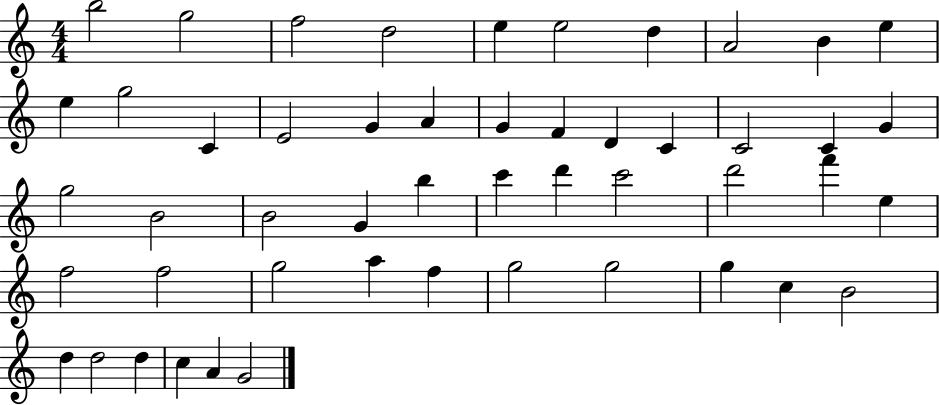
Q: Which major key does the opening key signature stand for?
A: C major